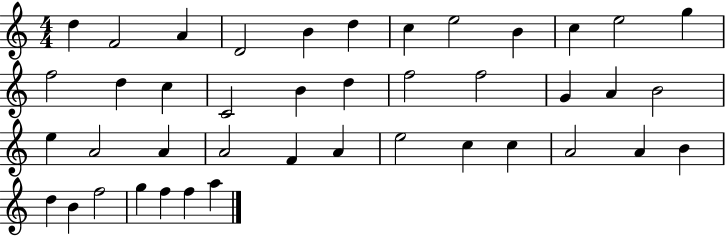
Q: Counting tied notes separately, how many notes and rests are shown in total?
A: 42